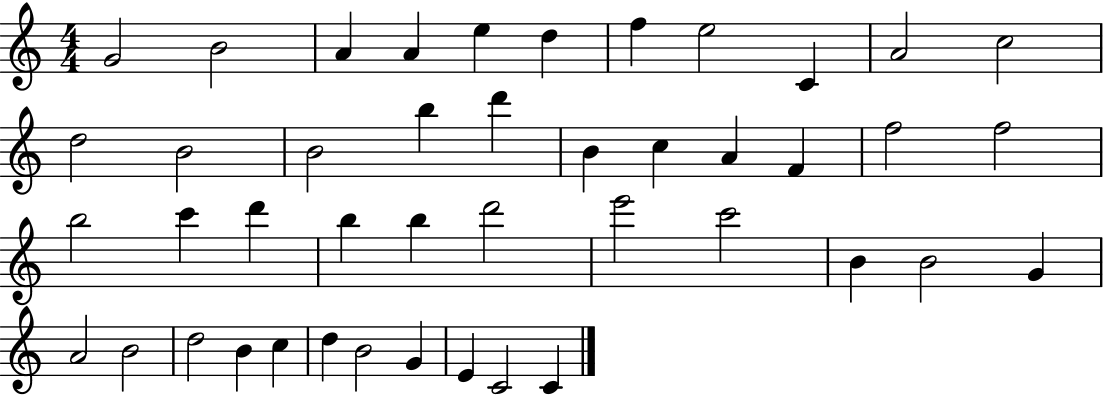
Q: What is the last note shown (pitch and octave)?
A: C4